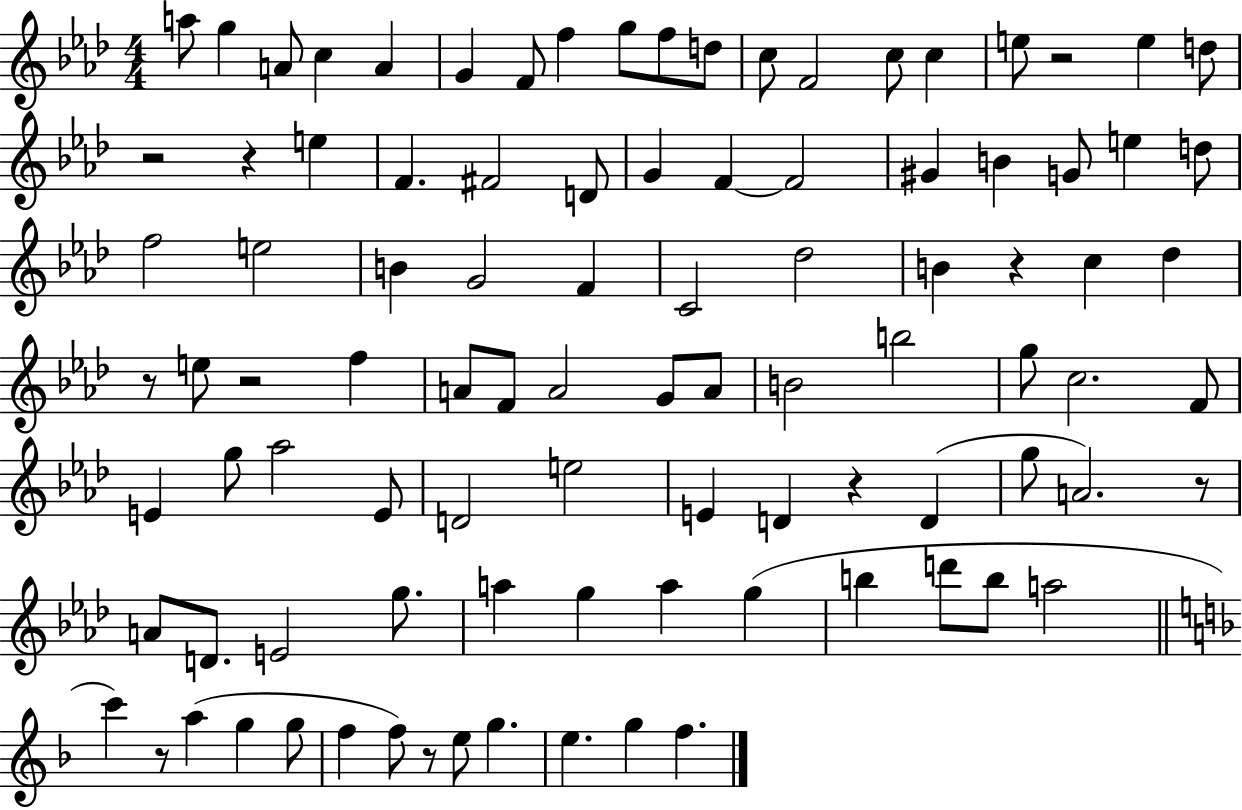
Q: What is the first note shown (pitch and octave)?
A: A5